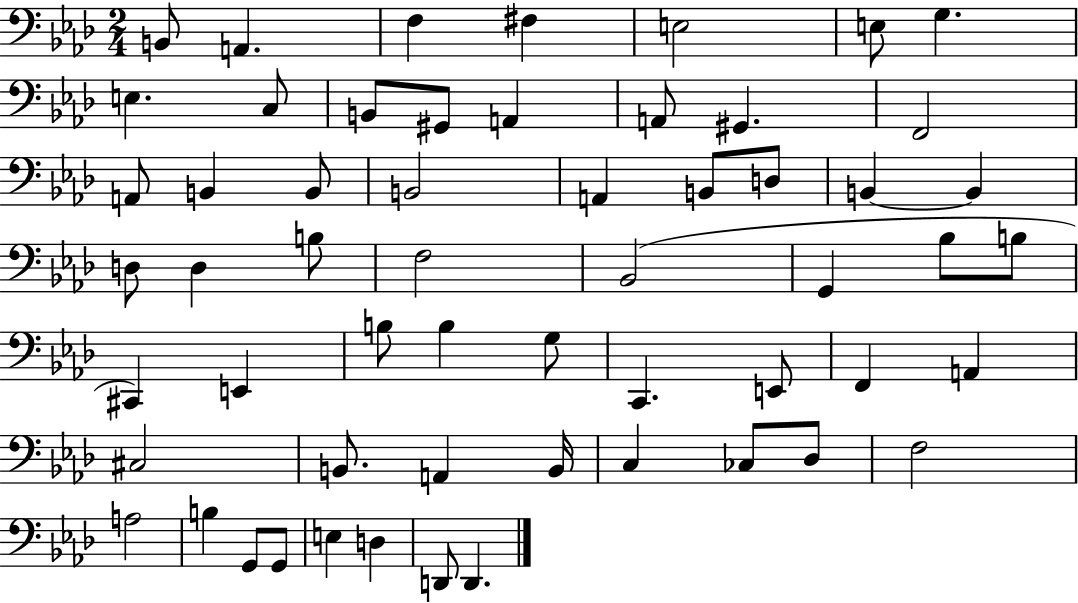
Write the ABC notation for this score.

X:1
T:
M:2/4
L:1/8
K:Ab clef=bass
=B,, =A,,3 | F,2 ^F,2 | =E,4 | =E, G,3 |
=E,3 C, | =B,, ^G,, =A,,2 | =A,, ^G,,3 | F,,4 |
=A,, =B,,2 =B,, | =B,,4 | =A,,2 =B,, =D, | =B,,2- =B,,2 |
=D, =D,2 =B, | F,4 | (B,,4 | G,,2 B, =B, |
^C,,2) =E,,2 | =B, =B,2 G, | C,,3 =E,, | F,,2 =A,,2 |
^C,4 | =B,,3/2 =A,,2 =B,,/2 | C,2 _C, D, | F,4 |
=A,4 | =B,2 G,, G,, | =E,2 =D,2 | =D,, =D,,3 |]